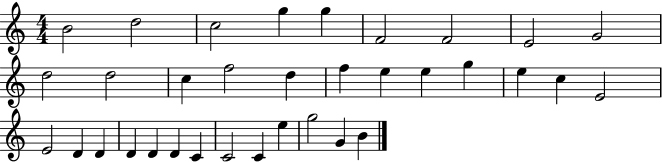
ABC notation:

X:1
T:
M:4/4
L:1/8
K:C
B4 d4 | c4 g2 g2 | F4 F4 | E4 G4 |
d4 d4 | c2 f4 d2 | f2 e2 e2 g2 | e2 c2 E4 |
E4 D2 D2 | D2 D2 D2 C2 | C4 C2 e2 | g4 G2 B2 |]